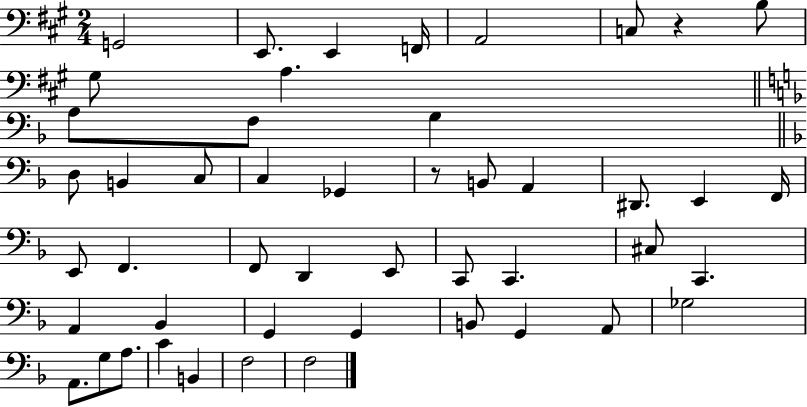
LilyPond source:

{
  \clef bass
  \numericTimeSignature
  \time 2/4
  \key a \major
  g,2 | e,8. e,4 f,16 | a,2 | c8 r4 b8 | \break gis8 a4. | \bar "||" \break \key d \minor a8 f8 g4 | \bar "||" \break \key f \major d8 b,4 c8 | c4 ges,4 | r8 b,8 a,4 | dis,8. e,4 f,16 | \break e,8 f,4. | f,8 d,4 e,8 | c,8 c,4. | cis8 c,4. | \break a,4 bes,4 | g,4 g,4 | b,8 g,4 a,8 | ges2 | \break a,8. g8 a8. | c'4 b,4 | f2 | f2 | \break \bar "|."
}